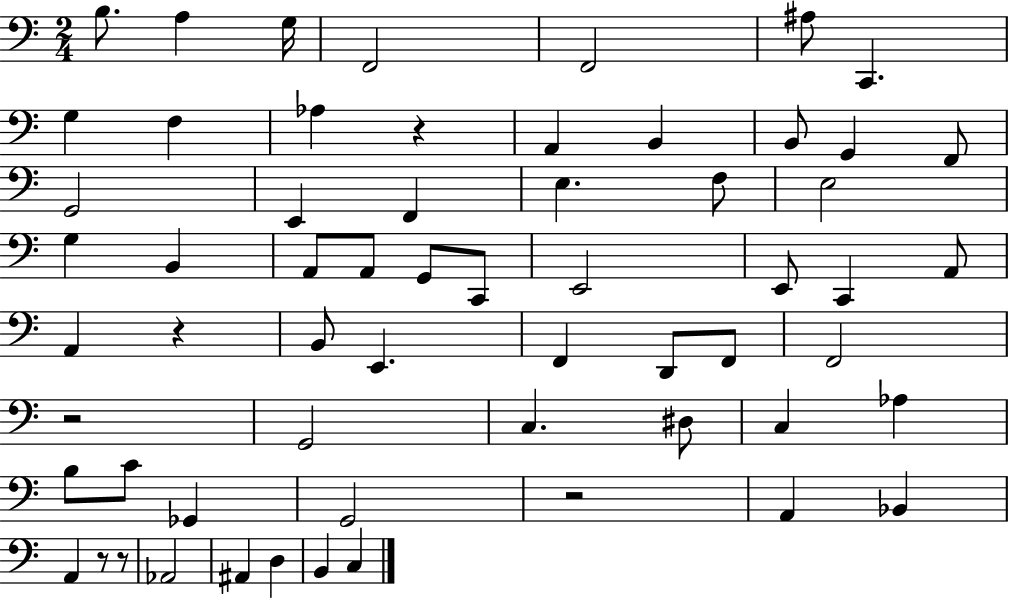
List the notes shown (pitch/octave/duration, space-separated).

B3/e. A3/q G3/s F2/h F2/h A#3/e C2/q. G3/q F3/q Ab3/q R/q A2/q B2/q B2/e G2/q F2/e G2/h E2/q F2/q E3/q. F3/e E3/h G3/q B2/q A2/e A2/e G2/e C2/e E2/h E2/e C2/q A2/e A2/q R/q B2/e E2/q. F2/q D2/e F2/e F2/h R/h G2/h C3/q. D#3/e C3/q Ab3/q B3/e C4/e Gb2/q G2/h R/h A2/q Bb2/q A2/q R/e R/e Ab2/h A#2/q D3/q B2/q C3/q